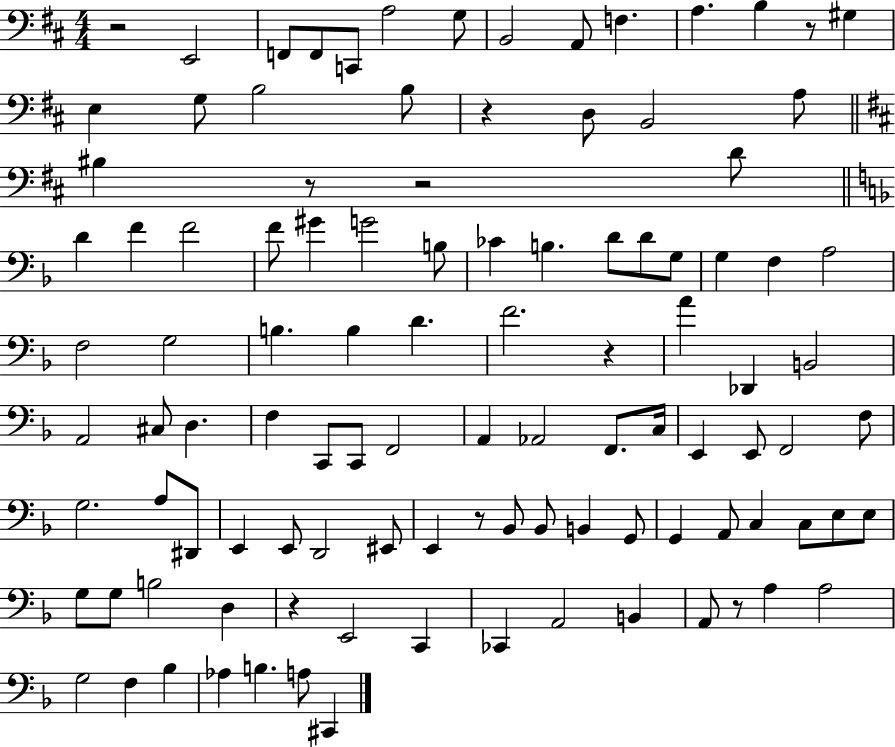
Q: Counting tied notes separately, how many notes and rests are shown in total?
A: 106